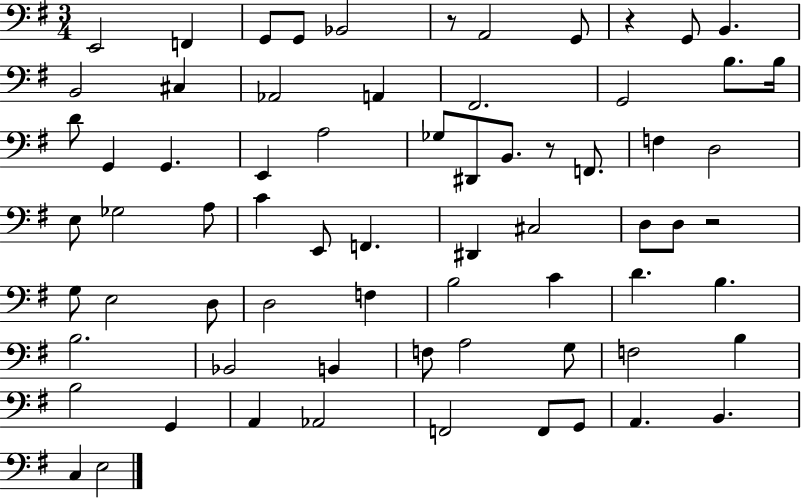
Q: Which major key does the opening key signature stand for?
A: G major